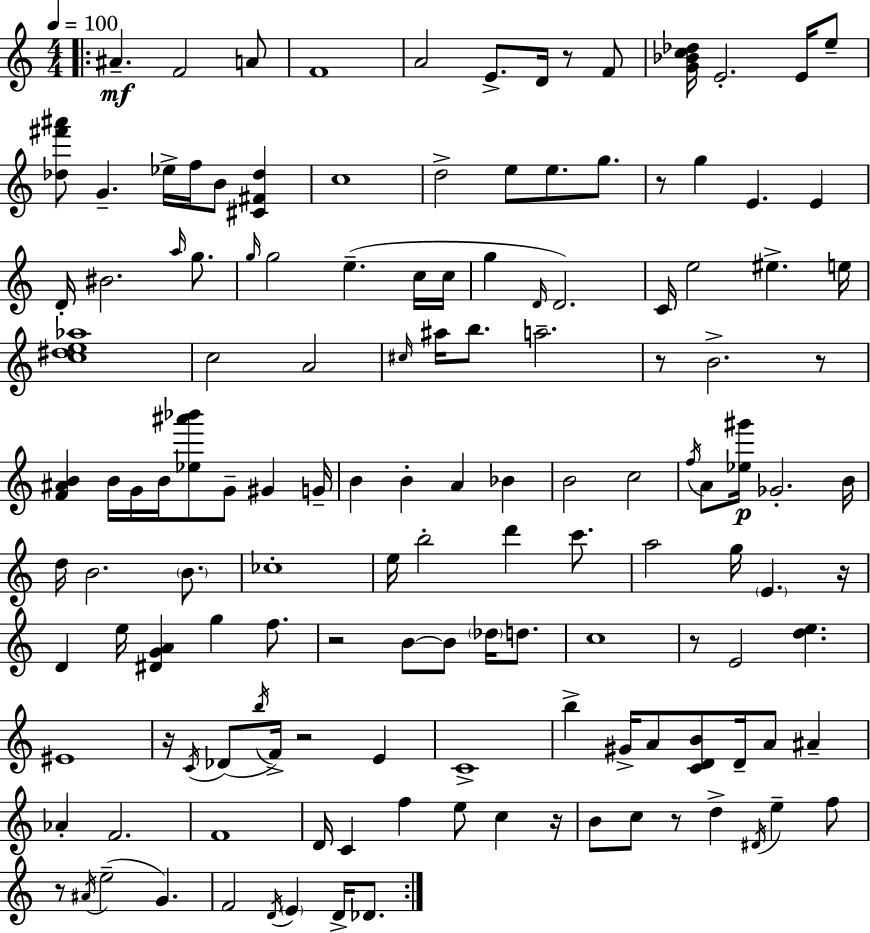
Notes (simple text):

A#4/q. F4/h A4/e F4/w A4/h E4/e. D4/s R/e F4/e [G4,Bb4,C5,Db5]/s E4/h. E4/s E5/e [Db5,F#6,A#6]/e G4/q. Eb5/s F5/s B4/e [C#4,F#4,Db5]/q C5/w D5/h E5/e E5/e. G5/e. R/e G5/q E4/q. E4/q D4/s B#4/h. {A5/s} G5/e. {G5/s} G5/h E5/q. C5/s C5/s G5/q {D4/s} D4/h. C4/s E5/h E#5/q. E5/s [C5,D#5,E5,Ab5]/w C5/h A4/h {C#5/s} A#5/s B5/e. A5/h. R/e B4/h. R/e [F4,A#4,B4]/q B4/s G4/s B4/s [Eb5,A#6,Bb6]/e G4/e G#4/q G4/s B4/q B4/q A4/q Bb4/q B4/h C5/h {F5/s} A4/e [Eb5,G#6]/s Gb4/h. B4/s D5/s B4/h. B4/e. Cb5/w E5/s B5/h D6/q C6/e. A5/h G5/s E4/q. R/s D4/q E5/s [D#4,G4,A4]/q G5/q F5/e. R/h B4/e B4/e Db5/s D5/e. C5/w R/e E4/h [D5,E5]/q. E#4/w R/s {C4/s} Db4/e {B5/s} F4/s R/h E4/q C4/w B5/q G#4/s A4/e [C4,D4,B4]/e D4/s A4/e A#4/q Ab4/q F4/h. F4/w D4/s C4/q F5/q E5/e C5/q R/s B4/e C5/e R/e D5/q {D#4/s} E5/q F5/e R/e {A#4/s} E5/h G4/q. F4/h {D4/s} E4/q D4/s Db4/e.